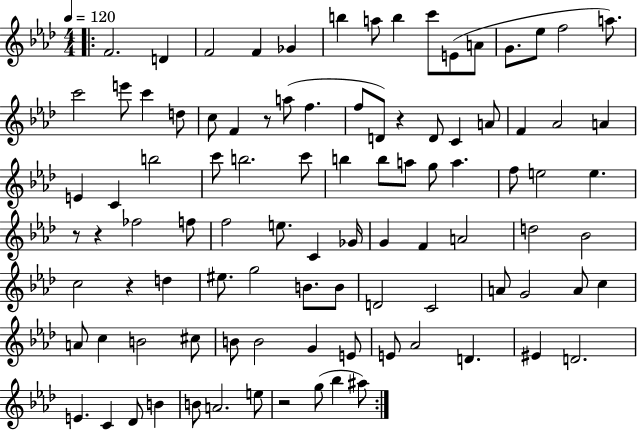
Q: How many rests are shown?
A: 6